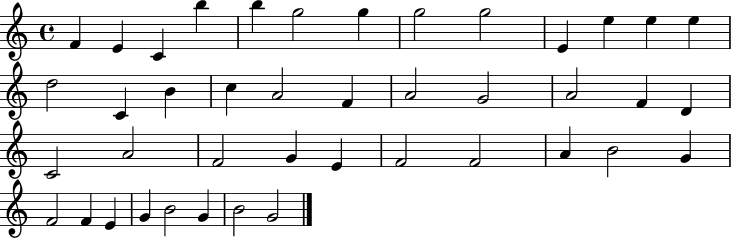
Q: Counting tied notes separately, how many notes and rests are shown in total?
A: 42